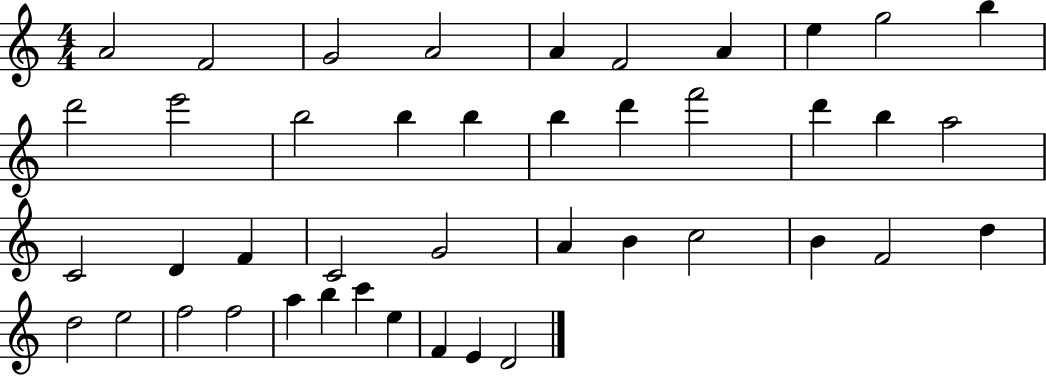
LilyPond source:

{
  \clef treble
  \numericTimeSignature
  \time 4/4
  \key c \major
  a'2 f'2 | g'2 a'2 | a'4 f'2 a'4 | e''4 g''2 b''4 | \break d'''2 e'''2 | b''2 b''4 b''4 | b''4 d'''4 f'''2 | d'''4 b''4 a''2 | \break c'2 d'4 f'4 | c'2 g'2 | a'4 b'4 c''2 | b'4 f'2 d''4 | \break d''2 e''2 | f''2 f''2 | a''4 b''4 c'''4 e''4 | f'4 e'4 d'2 | \break \bar "|."
}